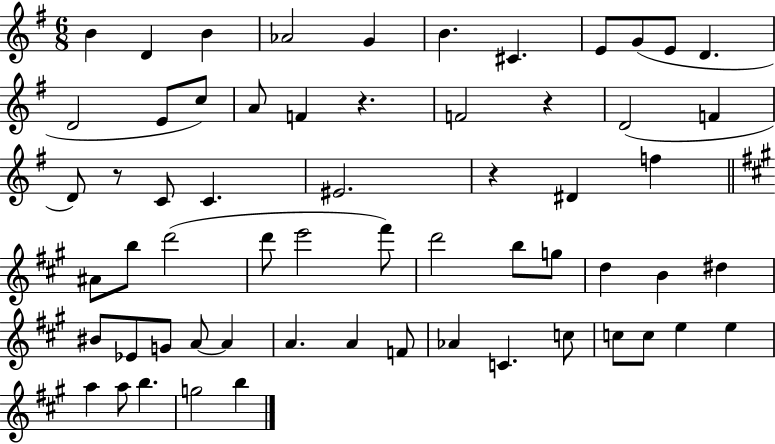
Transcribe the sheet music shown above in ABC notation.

X:1
T:
M:6/8
L:1/8
K:G
B2 D2 B2 | _A4 G2 | B3 ^C3 | E (G E D3 |
D4 E c) | A =F2 z3 | =F4 z2 | (D4 =F2 |
D) z C C3 | ^E6 | z2 ^D2 =f2 ||
K:A
^A b (d'4 | d' e'4 f') | d'4 b =g | d2 B2 ^d2 |
^B _E =G A- A2 | A3 A2 =F | _A2 =C3 =c | =c =c e2 e2 |
a2 a b3 | =g4 b2 |]